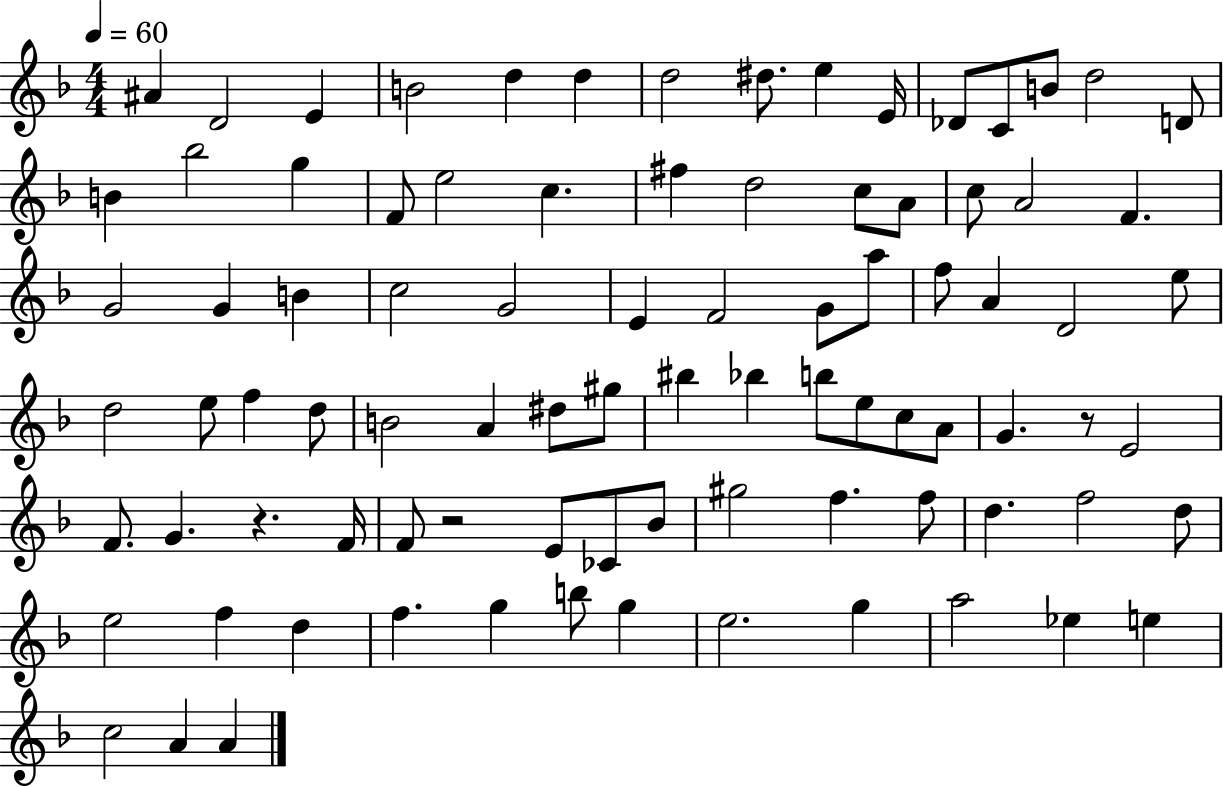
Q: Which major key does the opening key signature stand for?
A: F major